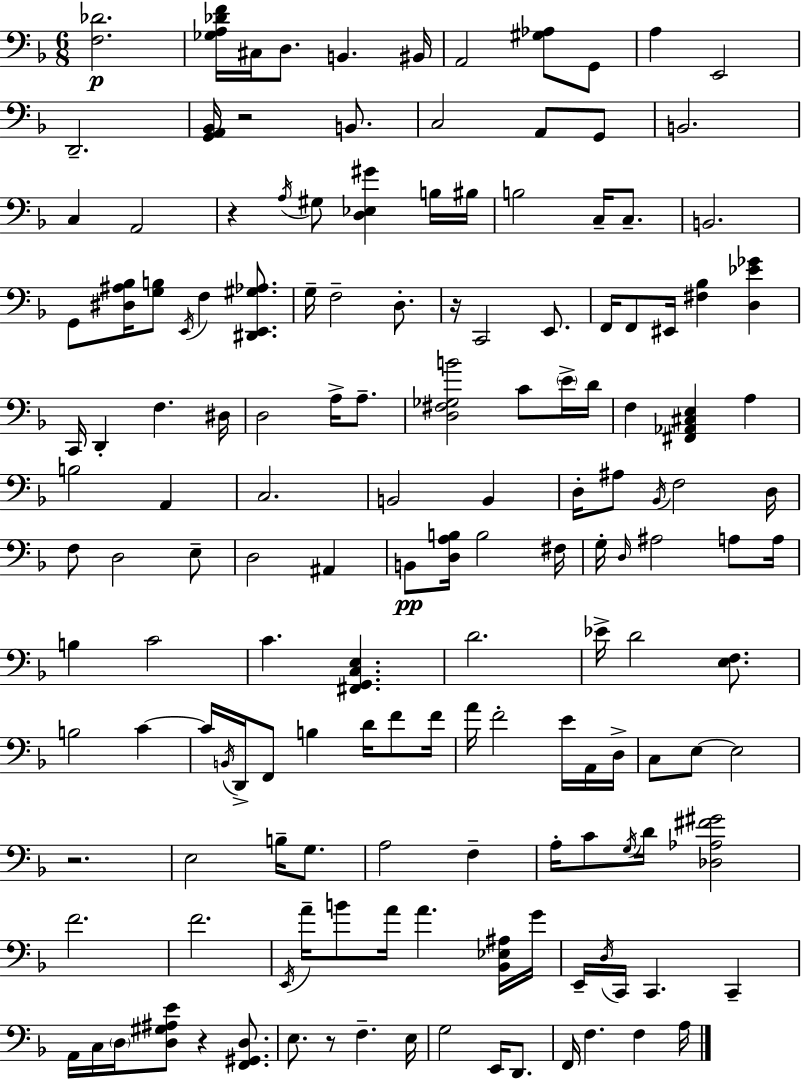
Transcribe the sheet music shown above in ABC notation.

X:1
T:
M:6/8
L:1/8
K:Dm clef=bass
!p![F,_D]6 | [_G,A,_DF]/2 ^C,/2 =D,3/2 =B,,3 ^B,,/2 | A,,4 [^G,_A,] =G,, | A,2 E,,4 |
!tenuto!D,,6 | [G,,A,,B,,]/2 z4 =B,,3/2 | C,4 A,, G,, | =B,,6 |
C,2 A,,4 | z2 {/A,/2} ^G, [D,_E,^G]2 =B,/2 ^B,/2 | =B,4 !tenuto!C,/2 !tenuto!C,3/2 | =B,,6 |
G,, [^D,^A,B,]/2 [G,=B,] {/E,,/2} F,2 [^D,,E,,^G,_A,]3/2 | !tenuto!G,/2 !tenuto!F,4 .D,3/2 | z/2 C,,4 E,,3/2 | F,,/2 F,, ^E,,/2 [^F,B,]2 [D,_E_G]2 |
C,,/2 .D,,2 F,3 ^D,/2 | D,4 !accent!A,/2 !tenuto!A,3/2 | [D,^F,_G,=B]4 C !accent!E/2 D/2 | F,2 [^F,,_A,,^C,E,]2 =A,2 |
=B,4 A,,2 | C,6 | =B,,4 =B,,2 | .D,/2 ^A, {/B,,/2} F,4 D,/2 |
F, D,4 !tenuto!E, | D,4 ^A,,2 | !pp!=B,, [D,A,=B,]/2 =B,4 ^F,/2 | .G,/2 {D,/2} ^A,4 =A, =A,/2 |
=B,2 C4 | C3 [^F,,G,,C,E,]3 | D6 | !accent!_E/2 D4 [=E,F,]3/2 |
=B,4 C2- | C/2 {/=B,,/2} !accent!D,,/2 F,, =B,2 D/2 F F/2 | A/2 .F4 E/2 A,,/2 !accent!D,/2 | C, E,- E,4 |
z6 | E,4 !tenuto!=B,/2 G,3/2 | A,4 !tenuto!F,2 | .A,/2 C {/G,/2} D/2 [_D,_A,^F^G]4 |
F6 | F6 | {/E,,/2} !tenuto!A/2 =B A/2 A3 [_B,,_E,^A,]/2 G/2 | !tenuto!E,,/2 {/D,/2} C,,/2 C,,3 !tenuto!C,,2 |
A,,/2 C,/2 D,/2 [D,^G,^A,E] z2 [F,,^G,,D,]3/2 | E,3/2 z !tenuto!F,3 E,/2 | G,4 E,,/2 D,,3/2 | F,,/2 F,3 F,2 A,/2 |]